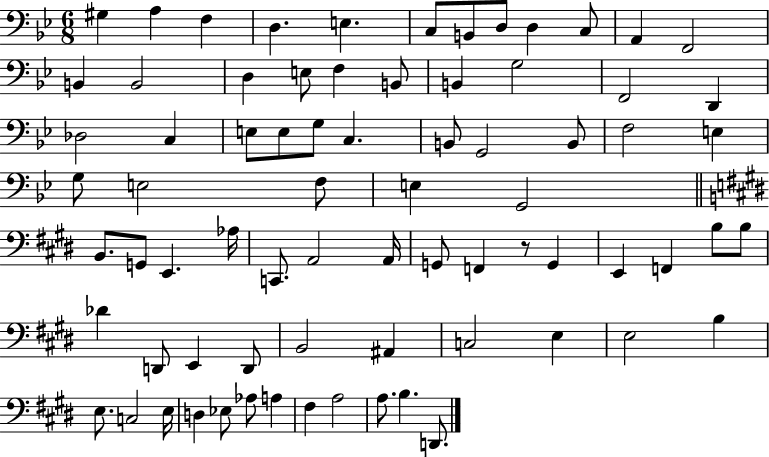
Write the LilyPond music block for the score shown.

{
  \clef bass
  \numericTimeSignature
  \time 6/8
  \key bes \major
  gis4 a4 f4 | d4. e4. | c8 b,8 d8 d4 c8 | a,4 f,2 | \break b,4 b,2 | d4 e8 f4 b,8 | b,4 g2 | f,2 d,4 | \break des2 c4 | e8 e8 g8 c4. | b,8 g,2 b,8 | f2 e4 | \break g8 e2 f8 | e4 g,2 | \bar "||" \break \key e \major b,8. g,8 e,4. aes16 | c,8. a,2 a,16 | g,8 f,4 r8 g,4 | e,4 f,4 b8 b8 | \break des'4 d,8 e,4 d,8 | b,2 ais,4 | c2 e4 | e2 b4 | \break e8. c2 e16 | d4 ees8 aes8 a4 | fis4 a2 | a8. b4. d,8. | \break \bar "|."
}